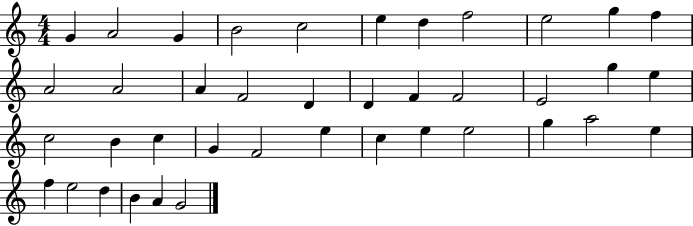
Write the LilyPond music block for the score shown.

{
  \clef treble
  \numericTimeSignature
  \time 4/4
  \key c \major
  g'4 a'2 g'4 | b'2 c''2 | e''4 d''4 f''2 | e''2 g''4 f''4 | \break a'2 a'2 | a'4 f'2 d'4 | d'4 f'4 f'2 | e'2 g''4 e''4 | \break c''2 b'4 c''4 | g'4 f'2 e''4 | c''4 e''4 e''2 | g''4 a''2 e''4 | \break f''4 e''2 d''4 | b'4 a'4 g'2 | \bar "|."
}